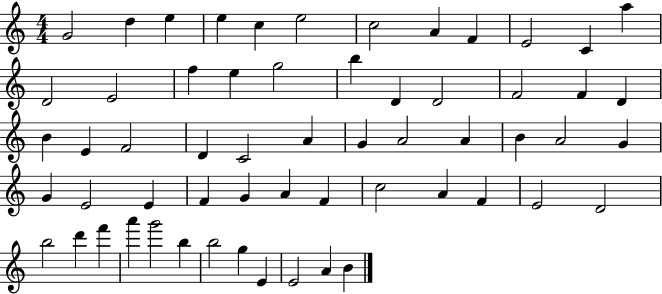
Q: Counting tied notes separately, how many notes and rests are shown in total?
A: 59